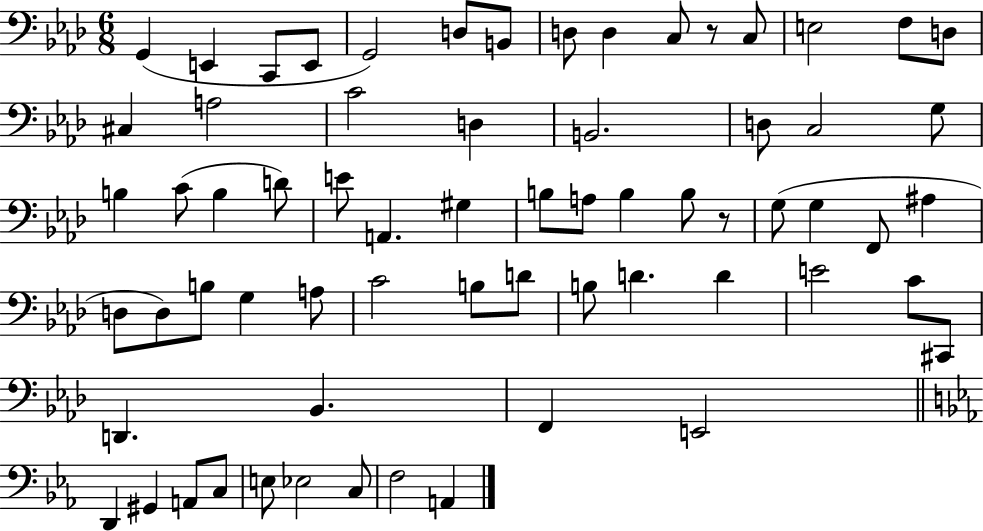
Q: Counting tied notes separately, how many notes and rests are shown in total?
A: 66